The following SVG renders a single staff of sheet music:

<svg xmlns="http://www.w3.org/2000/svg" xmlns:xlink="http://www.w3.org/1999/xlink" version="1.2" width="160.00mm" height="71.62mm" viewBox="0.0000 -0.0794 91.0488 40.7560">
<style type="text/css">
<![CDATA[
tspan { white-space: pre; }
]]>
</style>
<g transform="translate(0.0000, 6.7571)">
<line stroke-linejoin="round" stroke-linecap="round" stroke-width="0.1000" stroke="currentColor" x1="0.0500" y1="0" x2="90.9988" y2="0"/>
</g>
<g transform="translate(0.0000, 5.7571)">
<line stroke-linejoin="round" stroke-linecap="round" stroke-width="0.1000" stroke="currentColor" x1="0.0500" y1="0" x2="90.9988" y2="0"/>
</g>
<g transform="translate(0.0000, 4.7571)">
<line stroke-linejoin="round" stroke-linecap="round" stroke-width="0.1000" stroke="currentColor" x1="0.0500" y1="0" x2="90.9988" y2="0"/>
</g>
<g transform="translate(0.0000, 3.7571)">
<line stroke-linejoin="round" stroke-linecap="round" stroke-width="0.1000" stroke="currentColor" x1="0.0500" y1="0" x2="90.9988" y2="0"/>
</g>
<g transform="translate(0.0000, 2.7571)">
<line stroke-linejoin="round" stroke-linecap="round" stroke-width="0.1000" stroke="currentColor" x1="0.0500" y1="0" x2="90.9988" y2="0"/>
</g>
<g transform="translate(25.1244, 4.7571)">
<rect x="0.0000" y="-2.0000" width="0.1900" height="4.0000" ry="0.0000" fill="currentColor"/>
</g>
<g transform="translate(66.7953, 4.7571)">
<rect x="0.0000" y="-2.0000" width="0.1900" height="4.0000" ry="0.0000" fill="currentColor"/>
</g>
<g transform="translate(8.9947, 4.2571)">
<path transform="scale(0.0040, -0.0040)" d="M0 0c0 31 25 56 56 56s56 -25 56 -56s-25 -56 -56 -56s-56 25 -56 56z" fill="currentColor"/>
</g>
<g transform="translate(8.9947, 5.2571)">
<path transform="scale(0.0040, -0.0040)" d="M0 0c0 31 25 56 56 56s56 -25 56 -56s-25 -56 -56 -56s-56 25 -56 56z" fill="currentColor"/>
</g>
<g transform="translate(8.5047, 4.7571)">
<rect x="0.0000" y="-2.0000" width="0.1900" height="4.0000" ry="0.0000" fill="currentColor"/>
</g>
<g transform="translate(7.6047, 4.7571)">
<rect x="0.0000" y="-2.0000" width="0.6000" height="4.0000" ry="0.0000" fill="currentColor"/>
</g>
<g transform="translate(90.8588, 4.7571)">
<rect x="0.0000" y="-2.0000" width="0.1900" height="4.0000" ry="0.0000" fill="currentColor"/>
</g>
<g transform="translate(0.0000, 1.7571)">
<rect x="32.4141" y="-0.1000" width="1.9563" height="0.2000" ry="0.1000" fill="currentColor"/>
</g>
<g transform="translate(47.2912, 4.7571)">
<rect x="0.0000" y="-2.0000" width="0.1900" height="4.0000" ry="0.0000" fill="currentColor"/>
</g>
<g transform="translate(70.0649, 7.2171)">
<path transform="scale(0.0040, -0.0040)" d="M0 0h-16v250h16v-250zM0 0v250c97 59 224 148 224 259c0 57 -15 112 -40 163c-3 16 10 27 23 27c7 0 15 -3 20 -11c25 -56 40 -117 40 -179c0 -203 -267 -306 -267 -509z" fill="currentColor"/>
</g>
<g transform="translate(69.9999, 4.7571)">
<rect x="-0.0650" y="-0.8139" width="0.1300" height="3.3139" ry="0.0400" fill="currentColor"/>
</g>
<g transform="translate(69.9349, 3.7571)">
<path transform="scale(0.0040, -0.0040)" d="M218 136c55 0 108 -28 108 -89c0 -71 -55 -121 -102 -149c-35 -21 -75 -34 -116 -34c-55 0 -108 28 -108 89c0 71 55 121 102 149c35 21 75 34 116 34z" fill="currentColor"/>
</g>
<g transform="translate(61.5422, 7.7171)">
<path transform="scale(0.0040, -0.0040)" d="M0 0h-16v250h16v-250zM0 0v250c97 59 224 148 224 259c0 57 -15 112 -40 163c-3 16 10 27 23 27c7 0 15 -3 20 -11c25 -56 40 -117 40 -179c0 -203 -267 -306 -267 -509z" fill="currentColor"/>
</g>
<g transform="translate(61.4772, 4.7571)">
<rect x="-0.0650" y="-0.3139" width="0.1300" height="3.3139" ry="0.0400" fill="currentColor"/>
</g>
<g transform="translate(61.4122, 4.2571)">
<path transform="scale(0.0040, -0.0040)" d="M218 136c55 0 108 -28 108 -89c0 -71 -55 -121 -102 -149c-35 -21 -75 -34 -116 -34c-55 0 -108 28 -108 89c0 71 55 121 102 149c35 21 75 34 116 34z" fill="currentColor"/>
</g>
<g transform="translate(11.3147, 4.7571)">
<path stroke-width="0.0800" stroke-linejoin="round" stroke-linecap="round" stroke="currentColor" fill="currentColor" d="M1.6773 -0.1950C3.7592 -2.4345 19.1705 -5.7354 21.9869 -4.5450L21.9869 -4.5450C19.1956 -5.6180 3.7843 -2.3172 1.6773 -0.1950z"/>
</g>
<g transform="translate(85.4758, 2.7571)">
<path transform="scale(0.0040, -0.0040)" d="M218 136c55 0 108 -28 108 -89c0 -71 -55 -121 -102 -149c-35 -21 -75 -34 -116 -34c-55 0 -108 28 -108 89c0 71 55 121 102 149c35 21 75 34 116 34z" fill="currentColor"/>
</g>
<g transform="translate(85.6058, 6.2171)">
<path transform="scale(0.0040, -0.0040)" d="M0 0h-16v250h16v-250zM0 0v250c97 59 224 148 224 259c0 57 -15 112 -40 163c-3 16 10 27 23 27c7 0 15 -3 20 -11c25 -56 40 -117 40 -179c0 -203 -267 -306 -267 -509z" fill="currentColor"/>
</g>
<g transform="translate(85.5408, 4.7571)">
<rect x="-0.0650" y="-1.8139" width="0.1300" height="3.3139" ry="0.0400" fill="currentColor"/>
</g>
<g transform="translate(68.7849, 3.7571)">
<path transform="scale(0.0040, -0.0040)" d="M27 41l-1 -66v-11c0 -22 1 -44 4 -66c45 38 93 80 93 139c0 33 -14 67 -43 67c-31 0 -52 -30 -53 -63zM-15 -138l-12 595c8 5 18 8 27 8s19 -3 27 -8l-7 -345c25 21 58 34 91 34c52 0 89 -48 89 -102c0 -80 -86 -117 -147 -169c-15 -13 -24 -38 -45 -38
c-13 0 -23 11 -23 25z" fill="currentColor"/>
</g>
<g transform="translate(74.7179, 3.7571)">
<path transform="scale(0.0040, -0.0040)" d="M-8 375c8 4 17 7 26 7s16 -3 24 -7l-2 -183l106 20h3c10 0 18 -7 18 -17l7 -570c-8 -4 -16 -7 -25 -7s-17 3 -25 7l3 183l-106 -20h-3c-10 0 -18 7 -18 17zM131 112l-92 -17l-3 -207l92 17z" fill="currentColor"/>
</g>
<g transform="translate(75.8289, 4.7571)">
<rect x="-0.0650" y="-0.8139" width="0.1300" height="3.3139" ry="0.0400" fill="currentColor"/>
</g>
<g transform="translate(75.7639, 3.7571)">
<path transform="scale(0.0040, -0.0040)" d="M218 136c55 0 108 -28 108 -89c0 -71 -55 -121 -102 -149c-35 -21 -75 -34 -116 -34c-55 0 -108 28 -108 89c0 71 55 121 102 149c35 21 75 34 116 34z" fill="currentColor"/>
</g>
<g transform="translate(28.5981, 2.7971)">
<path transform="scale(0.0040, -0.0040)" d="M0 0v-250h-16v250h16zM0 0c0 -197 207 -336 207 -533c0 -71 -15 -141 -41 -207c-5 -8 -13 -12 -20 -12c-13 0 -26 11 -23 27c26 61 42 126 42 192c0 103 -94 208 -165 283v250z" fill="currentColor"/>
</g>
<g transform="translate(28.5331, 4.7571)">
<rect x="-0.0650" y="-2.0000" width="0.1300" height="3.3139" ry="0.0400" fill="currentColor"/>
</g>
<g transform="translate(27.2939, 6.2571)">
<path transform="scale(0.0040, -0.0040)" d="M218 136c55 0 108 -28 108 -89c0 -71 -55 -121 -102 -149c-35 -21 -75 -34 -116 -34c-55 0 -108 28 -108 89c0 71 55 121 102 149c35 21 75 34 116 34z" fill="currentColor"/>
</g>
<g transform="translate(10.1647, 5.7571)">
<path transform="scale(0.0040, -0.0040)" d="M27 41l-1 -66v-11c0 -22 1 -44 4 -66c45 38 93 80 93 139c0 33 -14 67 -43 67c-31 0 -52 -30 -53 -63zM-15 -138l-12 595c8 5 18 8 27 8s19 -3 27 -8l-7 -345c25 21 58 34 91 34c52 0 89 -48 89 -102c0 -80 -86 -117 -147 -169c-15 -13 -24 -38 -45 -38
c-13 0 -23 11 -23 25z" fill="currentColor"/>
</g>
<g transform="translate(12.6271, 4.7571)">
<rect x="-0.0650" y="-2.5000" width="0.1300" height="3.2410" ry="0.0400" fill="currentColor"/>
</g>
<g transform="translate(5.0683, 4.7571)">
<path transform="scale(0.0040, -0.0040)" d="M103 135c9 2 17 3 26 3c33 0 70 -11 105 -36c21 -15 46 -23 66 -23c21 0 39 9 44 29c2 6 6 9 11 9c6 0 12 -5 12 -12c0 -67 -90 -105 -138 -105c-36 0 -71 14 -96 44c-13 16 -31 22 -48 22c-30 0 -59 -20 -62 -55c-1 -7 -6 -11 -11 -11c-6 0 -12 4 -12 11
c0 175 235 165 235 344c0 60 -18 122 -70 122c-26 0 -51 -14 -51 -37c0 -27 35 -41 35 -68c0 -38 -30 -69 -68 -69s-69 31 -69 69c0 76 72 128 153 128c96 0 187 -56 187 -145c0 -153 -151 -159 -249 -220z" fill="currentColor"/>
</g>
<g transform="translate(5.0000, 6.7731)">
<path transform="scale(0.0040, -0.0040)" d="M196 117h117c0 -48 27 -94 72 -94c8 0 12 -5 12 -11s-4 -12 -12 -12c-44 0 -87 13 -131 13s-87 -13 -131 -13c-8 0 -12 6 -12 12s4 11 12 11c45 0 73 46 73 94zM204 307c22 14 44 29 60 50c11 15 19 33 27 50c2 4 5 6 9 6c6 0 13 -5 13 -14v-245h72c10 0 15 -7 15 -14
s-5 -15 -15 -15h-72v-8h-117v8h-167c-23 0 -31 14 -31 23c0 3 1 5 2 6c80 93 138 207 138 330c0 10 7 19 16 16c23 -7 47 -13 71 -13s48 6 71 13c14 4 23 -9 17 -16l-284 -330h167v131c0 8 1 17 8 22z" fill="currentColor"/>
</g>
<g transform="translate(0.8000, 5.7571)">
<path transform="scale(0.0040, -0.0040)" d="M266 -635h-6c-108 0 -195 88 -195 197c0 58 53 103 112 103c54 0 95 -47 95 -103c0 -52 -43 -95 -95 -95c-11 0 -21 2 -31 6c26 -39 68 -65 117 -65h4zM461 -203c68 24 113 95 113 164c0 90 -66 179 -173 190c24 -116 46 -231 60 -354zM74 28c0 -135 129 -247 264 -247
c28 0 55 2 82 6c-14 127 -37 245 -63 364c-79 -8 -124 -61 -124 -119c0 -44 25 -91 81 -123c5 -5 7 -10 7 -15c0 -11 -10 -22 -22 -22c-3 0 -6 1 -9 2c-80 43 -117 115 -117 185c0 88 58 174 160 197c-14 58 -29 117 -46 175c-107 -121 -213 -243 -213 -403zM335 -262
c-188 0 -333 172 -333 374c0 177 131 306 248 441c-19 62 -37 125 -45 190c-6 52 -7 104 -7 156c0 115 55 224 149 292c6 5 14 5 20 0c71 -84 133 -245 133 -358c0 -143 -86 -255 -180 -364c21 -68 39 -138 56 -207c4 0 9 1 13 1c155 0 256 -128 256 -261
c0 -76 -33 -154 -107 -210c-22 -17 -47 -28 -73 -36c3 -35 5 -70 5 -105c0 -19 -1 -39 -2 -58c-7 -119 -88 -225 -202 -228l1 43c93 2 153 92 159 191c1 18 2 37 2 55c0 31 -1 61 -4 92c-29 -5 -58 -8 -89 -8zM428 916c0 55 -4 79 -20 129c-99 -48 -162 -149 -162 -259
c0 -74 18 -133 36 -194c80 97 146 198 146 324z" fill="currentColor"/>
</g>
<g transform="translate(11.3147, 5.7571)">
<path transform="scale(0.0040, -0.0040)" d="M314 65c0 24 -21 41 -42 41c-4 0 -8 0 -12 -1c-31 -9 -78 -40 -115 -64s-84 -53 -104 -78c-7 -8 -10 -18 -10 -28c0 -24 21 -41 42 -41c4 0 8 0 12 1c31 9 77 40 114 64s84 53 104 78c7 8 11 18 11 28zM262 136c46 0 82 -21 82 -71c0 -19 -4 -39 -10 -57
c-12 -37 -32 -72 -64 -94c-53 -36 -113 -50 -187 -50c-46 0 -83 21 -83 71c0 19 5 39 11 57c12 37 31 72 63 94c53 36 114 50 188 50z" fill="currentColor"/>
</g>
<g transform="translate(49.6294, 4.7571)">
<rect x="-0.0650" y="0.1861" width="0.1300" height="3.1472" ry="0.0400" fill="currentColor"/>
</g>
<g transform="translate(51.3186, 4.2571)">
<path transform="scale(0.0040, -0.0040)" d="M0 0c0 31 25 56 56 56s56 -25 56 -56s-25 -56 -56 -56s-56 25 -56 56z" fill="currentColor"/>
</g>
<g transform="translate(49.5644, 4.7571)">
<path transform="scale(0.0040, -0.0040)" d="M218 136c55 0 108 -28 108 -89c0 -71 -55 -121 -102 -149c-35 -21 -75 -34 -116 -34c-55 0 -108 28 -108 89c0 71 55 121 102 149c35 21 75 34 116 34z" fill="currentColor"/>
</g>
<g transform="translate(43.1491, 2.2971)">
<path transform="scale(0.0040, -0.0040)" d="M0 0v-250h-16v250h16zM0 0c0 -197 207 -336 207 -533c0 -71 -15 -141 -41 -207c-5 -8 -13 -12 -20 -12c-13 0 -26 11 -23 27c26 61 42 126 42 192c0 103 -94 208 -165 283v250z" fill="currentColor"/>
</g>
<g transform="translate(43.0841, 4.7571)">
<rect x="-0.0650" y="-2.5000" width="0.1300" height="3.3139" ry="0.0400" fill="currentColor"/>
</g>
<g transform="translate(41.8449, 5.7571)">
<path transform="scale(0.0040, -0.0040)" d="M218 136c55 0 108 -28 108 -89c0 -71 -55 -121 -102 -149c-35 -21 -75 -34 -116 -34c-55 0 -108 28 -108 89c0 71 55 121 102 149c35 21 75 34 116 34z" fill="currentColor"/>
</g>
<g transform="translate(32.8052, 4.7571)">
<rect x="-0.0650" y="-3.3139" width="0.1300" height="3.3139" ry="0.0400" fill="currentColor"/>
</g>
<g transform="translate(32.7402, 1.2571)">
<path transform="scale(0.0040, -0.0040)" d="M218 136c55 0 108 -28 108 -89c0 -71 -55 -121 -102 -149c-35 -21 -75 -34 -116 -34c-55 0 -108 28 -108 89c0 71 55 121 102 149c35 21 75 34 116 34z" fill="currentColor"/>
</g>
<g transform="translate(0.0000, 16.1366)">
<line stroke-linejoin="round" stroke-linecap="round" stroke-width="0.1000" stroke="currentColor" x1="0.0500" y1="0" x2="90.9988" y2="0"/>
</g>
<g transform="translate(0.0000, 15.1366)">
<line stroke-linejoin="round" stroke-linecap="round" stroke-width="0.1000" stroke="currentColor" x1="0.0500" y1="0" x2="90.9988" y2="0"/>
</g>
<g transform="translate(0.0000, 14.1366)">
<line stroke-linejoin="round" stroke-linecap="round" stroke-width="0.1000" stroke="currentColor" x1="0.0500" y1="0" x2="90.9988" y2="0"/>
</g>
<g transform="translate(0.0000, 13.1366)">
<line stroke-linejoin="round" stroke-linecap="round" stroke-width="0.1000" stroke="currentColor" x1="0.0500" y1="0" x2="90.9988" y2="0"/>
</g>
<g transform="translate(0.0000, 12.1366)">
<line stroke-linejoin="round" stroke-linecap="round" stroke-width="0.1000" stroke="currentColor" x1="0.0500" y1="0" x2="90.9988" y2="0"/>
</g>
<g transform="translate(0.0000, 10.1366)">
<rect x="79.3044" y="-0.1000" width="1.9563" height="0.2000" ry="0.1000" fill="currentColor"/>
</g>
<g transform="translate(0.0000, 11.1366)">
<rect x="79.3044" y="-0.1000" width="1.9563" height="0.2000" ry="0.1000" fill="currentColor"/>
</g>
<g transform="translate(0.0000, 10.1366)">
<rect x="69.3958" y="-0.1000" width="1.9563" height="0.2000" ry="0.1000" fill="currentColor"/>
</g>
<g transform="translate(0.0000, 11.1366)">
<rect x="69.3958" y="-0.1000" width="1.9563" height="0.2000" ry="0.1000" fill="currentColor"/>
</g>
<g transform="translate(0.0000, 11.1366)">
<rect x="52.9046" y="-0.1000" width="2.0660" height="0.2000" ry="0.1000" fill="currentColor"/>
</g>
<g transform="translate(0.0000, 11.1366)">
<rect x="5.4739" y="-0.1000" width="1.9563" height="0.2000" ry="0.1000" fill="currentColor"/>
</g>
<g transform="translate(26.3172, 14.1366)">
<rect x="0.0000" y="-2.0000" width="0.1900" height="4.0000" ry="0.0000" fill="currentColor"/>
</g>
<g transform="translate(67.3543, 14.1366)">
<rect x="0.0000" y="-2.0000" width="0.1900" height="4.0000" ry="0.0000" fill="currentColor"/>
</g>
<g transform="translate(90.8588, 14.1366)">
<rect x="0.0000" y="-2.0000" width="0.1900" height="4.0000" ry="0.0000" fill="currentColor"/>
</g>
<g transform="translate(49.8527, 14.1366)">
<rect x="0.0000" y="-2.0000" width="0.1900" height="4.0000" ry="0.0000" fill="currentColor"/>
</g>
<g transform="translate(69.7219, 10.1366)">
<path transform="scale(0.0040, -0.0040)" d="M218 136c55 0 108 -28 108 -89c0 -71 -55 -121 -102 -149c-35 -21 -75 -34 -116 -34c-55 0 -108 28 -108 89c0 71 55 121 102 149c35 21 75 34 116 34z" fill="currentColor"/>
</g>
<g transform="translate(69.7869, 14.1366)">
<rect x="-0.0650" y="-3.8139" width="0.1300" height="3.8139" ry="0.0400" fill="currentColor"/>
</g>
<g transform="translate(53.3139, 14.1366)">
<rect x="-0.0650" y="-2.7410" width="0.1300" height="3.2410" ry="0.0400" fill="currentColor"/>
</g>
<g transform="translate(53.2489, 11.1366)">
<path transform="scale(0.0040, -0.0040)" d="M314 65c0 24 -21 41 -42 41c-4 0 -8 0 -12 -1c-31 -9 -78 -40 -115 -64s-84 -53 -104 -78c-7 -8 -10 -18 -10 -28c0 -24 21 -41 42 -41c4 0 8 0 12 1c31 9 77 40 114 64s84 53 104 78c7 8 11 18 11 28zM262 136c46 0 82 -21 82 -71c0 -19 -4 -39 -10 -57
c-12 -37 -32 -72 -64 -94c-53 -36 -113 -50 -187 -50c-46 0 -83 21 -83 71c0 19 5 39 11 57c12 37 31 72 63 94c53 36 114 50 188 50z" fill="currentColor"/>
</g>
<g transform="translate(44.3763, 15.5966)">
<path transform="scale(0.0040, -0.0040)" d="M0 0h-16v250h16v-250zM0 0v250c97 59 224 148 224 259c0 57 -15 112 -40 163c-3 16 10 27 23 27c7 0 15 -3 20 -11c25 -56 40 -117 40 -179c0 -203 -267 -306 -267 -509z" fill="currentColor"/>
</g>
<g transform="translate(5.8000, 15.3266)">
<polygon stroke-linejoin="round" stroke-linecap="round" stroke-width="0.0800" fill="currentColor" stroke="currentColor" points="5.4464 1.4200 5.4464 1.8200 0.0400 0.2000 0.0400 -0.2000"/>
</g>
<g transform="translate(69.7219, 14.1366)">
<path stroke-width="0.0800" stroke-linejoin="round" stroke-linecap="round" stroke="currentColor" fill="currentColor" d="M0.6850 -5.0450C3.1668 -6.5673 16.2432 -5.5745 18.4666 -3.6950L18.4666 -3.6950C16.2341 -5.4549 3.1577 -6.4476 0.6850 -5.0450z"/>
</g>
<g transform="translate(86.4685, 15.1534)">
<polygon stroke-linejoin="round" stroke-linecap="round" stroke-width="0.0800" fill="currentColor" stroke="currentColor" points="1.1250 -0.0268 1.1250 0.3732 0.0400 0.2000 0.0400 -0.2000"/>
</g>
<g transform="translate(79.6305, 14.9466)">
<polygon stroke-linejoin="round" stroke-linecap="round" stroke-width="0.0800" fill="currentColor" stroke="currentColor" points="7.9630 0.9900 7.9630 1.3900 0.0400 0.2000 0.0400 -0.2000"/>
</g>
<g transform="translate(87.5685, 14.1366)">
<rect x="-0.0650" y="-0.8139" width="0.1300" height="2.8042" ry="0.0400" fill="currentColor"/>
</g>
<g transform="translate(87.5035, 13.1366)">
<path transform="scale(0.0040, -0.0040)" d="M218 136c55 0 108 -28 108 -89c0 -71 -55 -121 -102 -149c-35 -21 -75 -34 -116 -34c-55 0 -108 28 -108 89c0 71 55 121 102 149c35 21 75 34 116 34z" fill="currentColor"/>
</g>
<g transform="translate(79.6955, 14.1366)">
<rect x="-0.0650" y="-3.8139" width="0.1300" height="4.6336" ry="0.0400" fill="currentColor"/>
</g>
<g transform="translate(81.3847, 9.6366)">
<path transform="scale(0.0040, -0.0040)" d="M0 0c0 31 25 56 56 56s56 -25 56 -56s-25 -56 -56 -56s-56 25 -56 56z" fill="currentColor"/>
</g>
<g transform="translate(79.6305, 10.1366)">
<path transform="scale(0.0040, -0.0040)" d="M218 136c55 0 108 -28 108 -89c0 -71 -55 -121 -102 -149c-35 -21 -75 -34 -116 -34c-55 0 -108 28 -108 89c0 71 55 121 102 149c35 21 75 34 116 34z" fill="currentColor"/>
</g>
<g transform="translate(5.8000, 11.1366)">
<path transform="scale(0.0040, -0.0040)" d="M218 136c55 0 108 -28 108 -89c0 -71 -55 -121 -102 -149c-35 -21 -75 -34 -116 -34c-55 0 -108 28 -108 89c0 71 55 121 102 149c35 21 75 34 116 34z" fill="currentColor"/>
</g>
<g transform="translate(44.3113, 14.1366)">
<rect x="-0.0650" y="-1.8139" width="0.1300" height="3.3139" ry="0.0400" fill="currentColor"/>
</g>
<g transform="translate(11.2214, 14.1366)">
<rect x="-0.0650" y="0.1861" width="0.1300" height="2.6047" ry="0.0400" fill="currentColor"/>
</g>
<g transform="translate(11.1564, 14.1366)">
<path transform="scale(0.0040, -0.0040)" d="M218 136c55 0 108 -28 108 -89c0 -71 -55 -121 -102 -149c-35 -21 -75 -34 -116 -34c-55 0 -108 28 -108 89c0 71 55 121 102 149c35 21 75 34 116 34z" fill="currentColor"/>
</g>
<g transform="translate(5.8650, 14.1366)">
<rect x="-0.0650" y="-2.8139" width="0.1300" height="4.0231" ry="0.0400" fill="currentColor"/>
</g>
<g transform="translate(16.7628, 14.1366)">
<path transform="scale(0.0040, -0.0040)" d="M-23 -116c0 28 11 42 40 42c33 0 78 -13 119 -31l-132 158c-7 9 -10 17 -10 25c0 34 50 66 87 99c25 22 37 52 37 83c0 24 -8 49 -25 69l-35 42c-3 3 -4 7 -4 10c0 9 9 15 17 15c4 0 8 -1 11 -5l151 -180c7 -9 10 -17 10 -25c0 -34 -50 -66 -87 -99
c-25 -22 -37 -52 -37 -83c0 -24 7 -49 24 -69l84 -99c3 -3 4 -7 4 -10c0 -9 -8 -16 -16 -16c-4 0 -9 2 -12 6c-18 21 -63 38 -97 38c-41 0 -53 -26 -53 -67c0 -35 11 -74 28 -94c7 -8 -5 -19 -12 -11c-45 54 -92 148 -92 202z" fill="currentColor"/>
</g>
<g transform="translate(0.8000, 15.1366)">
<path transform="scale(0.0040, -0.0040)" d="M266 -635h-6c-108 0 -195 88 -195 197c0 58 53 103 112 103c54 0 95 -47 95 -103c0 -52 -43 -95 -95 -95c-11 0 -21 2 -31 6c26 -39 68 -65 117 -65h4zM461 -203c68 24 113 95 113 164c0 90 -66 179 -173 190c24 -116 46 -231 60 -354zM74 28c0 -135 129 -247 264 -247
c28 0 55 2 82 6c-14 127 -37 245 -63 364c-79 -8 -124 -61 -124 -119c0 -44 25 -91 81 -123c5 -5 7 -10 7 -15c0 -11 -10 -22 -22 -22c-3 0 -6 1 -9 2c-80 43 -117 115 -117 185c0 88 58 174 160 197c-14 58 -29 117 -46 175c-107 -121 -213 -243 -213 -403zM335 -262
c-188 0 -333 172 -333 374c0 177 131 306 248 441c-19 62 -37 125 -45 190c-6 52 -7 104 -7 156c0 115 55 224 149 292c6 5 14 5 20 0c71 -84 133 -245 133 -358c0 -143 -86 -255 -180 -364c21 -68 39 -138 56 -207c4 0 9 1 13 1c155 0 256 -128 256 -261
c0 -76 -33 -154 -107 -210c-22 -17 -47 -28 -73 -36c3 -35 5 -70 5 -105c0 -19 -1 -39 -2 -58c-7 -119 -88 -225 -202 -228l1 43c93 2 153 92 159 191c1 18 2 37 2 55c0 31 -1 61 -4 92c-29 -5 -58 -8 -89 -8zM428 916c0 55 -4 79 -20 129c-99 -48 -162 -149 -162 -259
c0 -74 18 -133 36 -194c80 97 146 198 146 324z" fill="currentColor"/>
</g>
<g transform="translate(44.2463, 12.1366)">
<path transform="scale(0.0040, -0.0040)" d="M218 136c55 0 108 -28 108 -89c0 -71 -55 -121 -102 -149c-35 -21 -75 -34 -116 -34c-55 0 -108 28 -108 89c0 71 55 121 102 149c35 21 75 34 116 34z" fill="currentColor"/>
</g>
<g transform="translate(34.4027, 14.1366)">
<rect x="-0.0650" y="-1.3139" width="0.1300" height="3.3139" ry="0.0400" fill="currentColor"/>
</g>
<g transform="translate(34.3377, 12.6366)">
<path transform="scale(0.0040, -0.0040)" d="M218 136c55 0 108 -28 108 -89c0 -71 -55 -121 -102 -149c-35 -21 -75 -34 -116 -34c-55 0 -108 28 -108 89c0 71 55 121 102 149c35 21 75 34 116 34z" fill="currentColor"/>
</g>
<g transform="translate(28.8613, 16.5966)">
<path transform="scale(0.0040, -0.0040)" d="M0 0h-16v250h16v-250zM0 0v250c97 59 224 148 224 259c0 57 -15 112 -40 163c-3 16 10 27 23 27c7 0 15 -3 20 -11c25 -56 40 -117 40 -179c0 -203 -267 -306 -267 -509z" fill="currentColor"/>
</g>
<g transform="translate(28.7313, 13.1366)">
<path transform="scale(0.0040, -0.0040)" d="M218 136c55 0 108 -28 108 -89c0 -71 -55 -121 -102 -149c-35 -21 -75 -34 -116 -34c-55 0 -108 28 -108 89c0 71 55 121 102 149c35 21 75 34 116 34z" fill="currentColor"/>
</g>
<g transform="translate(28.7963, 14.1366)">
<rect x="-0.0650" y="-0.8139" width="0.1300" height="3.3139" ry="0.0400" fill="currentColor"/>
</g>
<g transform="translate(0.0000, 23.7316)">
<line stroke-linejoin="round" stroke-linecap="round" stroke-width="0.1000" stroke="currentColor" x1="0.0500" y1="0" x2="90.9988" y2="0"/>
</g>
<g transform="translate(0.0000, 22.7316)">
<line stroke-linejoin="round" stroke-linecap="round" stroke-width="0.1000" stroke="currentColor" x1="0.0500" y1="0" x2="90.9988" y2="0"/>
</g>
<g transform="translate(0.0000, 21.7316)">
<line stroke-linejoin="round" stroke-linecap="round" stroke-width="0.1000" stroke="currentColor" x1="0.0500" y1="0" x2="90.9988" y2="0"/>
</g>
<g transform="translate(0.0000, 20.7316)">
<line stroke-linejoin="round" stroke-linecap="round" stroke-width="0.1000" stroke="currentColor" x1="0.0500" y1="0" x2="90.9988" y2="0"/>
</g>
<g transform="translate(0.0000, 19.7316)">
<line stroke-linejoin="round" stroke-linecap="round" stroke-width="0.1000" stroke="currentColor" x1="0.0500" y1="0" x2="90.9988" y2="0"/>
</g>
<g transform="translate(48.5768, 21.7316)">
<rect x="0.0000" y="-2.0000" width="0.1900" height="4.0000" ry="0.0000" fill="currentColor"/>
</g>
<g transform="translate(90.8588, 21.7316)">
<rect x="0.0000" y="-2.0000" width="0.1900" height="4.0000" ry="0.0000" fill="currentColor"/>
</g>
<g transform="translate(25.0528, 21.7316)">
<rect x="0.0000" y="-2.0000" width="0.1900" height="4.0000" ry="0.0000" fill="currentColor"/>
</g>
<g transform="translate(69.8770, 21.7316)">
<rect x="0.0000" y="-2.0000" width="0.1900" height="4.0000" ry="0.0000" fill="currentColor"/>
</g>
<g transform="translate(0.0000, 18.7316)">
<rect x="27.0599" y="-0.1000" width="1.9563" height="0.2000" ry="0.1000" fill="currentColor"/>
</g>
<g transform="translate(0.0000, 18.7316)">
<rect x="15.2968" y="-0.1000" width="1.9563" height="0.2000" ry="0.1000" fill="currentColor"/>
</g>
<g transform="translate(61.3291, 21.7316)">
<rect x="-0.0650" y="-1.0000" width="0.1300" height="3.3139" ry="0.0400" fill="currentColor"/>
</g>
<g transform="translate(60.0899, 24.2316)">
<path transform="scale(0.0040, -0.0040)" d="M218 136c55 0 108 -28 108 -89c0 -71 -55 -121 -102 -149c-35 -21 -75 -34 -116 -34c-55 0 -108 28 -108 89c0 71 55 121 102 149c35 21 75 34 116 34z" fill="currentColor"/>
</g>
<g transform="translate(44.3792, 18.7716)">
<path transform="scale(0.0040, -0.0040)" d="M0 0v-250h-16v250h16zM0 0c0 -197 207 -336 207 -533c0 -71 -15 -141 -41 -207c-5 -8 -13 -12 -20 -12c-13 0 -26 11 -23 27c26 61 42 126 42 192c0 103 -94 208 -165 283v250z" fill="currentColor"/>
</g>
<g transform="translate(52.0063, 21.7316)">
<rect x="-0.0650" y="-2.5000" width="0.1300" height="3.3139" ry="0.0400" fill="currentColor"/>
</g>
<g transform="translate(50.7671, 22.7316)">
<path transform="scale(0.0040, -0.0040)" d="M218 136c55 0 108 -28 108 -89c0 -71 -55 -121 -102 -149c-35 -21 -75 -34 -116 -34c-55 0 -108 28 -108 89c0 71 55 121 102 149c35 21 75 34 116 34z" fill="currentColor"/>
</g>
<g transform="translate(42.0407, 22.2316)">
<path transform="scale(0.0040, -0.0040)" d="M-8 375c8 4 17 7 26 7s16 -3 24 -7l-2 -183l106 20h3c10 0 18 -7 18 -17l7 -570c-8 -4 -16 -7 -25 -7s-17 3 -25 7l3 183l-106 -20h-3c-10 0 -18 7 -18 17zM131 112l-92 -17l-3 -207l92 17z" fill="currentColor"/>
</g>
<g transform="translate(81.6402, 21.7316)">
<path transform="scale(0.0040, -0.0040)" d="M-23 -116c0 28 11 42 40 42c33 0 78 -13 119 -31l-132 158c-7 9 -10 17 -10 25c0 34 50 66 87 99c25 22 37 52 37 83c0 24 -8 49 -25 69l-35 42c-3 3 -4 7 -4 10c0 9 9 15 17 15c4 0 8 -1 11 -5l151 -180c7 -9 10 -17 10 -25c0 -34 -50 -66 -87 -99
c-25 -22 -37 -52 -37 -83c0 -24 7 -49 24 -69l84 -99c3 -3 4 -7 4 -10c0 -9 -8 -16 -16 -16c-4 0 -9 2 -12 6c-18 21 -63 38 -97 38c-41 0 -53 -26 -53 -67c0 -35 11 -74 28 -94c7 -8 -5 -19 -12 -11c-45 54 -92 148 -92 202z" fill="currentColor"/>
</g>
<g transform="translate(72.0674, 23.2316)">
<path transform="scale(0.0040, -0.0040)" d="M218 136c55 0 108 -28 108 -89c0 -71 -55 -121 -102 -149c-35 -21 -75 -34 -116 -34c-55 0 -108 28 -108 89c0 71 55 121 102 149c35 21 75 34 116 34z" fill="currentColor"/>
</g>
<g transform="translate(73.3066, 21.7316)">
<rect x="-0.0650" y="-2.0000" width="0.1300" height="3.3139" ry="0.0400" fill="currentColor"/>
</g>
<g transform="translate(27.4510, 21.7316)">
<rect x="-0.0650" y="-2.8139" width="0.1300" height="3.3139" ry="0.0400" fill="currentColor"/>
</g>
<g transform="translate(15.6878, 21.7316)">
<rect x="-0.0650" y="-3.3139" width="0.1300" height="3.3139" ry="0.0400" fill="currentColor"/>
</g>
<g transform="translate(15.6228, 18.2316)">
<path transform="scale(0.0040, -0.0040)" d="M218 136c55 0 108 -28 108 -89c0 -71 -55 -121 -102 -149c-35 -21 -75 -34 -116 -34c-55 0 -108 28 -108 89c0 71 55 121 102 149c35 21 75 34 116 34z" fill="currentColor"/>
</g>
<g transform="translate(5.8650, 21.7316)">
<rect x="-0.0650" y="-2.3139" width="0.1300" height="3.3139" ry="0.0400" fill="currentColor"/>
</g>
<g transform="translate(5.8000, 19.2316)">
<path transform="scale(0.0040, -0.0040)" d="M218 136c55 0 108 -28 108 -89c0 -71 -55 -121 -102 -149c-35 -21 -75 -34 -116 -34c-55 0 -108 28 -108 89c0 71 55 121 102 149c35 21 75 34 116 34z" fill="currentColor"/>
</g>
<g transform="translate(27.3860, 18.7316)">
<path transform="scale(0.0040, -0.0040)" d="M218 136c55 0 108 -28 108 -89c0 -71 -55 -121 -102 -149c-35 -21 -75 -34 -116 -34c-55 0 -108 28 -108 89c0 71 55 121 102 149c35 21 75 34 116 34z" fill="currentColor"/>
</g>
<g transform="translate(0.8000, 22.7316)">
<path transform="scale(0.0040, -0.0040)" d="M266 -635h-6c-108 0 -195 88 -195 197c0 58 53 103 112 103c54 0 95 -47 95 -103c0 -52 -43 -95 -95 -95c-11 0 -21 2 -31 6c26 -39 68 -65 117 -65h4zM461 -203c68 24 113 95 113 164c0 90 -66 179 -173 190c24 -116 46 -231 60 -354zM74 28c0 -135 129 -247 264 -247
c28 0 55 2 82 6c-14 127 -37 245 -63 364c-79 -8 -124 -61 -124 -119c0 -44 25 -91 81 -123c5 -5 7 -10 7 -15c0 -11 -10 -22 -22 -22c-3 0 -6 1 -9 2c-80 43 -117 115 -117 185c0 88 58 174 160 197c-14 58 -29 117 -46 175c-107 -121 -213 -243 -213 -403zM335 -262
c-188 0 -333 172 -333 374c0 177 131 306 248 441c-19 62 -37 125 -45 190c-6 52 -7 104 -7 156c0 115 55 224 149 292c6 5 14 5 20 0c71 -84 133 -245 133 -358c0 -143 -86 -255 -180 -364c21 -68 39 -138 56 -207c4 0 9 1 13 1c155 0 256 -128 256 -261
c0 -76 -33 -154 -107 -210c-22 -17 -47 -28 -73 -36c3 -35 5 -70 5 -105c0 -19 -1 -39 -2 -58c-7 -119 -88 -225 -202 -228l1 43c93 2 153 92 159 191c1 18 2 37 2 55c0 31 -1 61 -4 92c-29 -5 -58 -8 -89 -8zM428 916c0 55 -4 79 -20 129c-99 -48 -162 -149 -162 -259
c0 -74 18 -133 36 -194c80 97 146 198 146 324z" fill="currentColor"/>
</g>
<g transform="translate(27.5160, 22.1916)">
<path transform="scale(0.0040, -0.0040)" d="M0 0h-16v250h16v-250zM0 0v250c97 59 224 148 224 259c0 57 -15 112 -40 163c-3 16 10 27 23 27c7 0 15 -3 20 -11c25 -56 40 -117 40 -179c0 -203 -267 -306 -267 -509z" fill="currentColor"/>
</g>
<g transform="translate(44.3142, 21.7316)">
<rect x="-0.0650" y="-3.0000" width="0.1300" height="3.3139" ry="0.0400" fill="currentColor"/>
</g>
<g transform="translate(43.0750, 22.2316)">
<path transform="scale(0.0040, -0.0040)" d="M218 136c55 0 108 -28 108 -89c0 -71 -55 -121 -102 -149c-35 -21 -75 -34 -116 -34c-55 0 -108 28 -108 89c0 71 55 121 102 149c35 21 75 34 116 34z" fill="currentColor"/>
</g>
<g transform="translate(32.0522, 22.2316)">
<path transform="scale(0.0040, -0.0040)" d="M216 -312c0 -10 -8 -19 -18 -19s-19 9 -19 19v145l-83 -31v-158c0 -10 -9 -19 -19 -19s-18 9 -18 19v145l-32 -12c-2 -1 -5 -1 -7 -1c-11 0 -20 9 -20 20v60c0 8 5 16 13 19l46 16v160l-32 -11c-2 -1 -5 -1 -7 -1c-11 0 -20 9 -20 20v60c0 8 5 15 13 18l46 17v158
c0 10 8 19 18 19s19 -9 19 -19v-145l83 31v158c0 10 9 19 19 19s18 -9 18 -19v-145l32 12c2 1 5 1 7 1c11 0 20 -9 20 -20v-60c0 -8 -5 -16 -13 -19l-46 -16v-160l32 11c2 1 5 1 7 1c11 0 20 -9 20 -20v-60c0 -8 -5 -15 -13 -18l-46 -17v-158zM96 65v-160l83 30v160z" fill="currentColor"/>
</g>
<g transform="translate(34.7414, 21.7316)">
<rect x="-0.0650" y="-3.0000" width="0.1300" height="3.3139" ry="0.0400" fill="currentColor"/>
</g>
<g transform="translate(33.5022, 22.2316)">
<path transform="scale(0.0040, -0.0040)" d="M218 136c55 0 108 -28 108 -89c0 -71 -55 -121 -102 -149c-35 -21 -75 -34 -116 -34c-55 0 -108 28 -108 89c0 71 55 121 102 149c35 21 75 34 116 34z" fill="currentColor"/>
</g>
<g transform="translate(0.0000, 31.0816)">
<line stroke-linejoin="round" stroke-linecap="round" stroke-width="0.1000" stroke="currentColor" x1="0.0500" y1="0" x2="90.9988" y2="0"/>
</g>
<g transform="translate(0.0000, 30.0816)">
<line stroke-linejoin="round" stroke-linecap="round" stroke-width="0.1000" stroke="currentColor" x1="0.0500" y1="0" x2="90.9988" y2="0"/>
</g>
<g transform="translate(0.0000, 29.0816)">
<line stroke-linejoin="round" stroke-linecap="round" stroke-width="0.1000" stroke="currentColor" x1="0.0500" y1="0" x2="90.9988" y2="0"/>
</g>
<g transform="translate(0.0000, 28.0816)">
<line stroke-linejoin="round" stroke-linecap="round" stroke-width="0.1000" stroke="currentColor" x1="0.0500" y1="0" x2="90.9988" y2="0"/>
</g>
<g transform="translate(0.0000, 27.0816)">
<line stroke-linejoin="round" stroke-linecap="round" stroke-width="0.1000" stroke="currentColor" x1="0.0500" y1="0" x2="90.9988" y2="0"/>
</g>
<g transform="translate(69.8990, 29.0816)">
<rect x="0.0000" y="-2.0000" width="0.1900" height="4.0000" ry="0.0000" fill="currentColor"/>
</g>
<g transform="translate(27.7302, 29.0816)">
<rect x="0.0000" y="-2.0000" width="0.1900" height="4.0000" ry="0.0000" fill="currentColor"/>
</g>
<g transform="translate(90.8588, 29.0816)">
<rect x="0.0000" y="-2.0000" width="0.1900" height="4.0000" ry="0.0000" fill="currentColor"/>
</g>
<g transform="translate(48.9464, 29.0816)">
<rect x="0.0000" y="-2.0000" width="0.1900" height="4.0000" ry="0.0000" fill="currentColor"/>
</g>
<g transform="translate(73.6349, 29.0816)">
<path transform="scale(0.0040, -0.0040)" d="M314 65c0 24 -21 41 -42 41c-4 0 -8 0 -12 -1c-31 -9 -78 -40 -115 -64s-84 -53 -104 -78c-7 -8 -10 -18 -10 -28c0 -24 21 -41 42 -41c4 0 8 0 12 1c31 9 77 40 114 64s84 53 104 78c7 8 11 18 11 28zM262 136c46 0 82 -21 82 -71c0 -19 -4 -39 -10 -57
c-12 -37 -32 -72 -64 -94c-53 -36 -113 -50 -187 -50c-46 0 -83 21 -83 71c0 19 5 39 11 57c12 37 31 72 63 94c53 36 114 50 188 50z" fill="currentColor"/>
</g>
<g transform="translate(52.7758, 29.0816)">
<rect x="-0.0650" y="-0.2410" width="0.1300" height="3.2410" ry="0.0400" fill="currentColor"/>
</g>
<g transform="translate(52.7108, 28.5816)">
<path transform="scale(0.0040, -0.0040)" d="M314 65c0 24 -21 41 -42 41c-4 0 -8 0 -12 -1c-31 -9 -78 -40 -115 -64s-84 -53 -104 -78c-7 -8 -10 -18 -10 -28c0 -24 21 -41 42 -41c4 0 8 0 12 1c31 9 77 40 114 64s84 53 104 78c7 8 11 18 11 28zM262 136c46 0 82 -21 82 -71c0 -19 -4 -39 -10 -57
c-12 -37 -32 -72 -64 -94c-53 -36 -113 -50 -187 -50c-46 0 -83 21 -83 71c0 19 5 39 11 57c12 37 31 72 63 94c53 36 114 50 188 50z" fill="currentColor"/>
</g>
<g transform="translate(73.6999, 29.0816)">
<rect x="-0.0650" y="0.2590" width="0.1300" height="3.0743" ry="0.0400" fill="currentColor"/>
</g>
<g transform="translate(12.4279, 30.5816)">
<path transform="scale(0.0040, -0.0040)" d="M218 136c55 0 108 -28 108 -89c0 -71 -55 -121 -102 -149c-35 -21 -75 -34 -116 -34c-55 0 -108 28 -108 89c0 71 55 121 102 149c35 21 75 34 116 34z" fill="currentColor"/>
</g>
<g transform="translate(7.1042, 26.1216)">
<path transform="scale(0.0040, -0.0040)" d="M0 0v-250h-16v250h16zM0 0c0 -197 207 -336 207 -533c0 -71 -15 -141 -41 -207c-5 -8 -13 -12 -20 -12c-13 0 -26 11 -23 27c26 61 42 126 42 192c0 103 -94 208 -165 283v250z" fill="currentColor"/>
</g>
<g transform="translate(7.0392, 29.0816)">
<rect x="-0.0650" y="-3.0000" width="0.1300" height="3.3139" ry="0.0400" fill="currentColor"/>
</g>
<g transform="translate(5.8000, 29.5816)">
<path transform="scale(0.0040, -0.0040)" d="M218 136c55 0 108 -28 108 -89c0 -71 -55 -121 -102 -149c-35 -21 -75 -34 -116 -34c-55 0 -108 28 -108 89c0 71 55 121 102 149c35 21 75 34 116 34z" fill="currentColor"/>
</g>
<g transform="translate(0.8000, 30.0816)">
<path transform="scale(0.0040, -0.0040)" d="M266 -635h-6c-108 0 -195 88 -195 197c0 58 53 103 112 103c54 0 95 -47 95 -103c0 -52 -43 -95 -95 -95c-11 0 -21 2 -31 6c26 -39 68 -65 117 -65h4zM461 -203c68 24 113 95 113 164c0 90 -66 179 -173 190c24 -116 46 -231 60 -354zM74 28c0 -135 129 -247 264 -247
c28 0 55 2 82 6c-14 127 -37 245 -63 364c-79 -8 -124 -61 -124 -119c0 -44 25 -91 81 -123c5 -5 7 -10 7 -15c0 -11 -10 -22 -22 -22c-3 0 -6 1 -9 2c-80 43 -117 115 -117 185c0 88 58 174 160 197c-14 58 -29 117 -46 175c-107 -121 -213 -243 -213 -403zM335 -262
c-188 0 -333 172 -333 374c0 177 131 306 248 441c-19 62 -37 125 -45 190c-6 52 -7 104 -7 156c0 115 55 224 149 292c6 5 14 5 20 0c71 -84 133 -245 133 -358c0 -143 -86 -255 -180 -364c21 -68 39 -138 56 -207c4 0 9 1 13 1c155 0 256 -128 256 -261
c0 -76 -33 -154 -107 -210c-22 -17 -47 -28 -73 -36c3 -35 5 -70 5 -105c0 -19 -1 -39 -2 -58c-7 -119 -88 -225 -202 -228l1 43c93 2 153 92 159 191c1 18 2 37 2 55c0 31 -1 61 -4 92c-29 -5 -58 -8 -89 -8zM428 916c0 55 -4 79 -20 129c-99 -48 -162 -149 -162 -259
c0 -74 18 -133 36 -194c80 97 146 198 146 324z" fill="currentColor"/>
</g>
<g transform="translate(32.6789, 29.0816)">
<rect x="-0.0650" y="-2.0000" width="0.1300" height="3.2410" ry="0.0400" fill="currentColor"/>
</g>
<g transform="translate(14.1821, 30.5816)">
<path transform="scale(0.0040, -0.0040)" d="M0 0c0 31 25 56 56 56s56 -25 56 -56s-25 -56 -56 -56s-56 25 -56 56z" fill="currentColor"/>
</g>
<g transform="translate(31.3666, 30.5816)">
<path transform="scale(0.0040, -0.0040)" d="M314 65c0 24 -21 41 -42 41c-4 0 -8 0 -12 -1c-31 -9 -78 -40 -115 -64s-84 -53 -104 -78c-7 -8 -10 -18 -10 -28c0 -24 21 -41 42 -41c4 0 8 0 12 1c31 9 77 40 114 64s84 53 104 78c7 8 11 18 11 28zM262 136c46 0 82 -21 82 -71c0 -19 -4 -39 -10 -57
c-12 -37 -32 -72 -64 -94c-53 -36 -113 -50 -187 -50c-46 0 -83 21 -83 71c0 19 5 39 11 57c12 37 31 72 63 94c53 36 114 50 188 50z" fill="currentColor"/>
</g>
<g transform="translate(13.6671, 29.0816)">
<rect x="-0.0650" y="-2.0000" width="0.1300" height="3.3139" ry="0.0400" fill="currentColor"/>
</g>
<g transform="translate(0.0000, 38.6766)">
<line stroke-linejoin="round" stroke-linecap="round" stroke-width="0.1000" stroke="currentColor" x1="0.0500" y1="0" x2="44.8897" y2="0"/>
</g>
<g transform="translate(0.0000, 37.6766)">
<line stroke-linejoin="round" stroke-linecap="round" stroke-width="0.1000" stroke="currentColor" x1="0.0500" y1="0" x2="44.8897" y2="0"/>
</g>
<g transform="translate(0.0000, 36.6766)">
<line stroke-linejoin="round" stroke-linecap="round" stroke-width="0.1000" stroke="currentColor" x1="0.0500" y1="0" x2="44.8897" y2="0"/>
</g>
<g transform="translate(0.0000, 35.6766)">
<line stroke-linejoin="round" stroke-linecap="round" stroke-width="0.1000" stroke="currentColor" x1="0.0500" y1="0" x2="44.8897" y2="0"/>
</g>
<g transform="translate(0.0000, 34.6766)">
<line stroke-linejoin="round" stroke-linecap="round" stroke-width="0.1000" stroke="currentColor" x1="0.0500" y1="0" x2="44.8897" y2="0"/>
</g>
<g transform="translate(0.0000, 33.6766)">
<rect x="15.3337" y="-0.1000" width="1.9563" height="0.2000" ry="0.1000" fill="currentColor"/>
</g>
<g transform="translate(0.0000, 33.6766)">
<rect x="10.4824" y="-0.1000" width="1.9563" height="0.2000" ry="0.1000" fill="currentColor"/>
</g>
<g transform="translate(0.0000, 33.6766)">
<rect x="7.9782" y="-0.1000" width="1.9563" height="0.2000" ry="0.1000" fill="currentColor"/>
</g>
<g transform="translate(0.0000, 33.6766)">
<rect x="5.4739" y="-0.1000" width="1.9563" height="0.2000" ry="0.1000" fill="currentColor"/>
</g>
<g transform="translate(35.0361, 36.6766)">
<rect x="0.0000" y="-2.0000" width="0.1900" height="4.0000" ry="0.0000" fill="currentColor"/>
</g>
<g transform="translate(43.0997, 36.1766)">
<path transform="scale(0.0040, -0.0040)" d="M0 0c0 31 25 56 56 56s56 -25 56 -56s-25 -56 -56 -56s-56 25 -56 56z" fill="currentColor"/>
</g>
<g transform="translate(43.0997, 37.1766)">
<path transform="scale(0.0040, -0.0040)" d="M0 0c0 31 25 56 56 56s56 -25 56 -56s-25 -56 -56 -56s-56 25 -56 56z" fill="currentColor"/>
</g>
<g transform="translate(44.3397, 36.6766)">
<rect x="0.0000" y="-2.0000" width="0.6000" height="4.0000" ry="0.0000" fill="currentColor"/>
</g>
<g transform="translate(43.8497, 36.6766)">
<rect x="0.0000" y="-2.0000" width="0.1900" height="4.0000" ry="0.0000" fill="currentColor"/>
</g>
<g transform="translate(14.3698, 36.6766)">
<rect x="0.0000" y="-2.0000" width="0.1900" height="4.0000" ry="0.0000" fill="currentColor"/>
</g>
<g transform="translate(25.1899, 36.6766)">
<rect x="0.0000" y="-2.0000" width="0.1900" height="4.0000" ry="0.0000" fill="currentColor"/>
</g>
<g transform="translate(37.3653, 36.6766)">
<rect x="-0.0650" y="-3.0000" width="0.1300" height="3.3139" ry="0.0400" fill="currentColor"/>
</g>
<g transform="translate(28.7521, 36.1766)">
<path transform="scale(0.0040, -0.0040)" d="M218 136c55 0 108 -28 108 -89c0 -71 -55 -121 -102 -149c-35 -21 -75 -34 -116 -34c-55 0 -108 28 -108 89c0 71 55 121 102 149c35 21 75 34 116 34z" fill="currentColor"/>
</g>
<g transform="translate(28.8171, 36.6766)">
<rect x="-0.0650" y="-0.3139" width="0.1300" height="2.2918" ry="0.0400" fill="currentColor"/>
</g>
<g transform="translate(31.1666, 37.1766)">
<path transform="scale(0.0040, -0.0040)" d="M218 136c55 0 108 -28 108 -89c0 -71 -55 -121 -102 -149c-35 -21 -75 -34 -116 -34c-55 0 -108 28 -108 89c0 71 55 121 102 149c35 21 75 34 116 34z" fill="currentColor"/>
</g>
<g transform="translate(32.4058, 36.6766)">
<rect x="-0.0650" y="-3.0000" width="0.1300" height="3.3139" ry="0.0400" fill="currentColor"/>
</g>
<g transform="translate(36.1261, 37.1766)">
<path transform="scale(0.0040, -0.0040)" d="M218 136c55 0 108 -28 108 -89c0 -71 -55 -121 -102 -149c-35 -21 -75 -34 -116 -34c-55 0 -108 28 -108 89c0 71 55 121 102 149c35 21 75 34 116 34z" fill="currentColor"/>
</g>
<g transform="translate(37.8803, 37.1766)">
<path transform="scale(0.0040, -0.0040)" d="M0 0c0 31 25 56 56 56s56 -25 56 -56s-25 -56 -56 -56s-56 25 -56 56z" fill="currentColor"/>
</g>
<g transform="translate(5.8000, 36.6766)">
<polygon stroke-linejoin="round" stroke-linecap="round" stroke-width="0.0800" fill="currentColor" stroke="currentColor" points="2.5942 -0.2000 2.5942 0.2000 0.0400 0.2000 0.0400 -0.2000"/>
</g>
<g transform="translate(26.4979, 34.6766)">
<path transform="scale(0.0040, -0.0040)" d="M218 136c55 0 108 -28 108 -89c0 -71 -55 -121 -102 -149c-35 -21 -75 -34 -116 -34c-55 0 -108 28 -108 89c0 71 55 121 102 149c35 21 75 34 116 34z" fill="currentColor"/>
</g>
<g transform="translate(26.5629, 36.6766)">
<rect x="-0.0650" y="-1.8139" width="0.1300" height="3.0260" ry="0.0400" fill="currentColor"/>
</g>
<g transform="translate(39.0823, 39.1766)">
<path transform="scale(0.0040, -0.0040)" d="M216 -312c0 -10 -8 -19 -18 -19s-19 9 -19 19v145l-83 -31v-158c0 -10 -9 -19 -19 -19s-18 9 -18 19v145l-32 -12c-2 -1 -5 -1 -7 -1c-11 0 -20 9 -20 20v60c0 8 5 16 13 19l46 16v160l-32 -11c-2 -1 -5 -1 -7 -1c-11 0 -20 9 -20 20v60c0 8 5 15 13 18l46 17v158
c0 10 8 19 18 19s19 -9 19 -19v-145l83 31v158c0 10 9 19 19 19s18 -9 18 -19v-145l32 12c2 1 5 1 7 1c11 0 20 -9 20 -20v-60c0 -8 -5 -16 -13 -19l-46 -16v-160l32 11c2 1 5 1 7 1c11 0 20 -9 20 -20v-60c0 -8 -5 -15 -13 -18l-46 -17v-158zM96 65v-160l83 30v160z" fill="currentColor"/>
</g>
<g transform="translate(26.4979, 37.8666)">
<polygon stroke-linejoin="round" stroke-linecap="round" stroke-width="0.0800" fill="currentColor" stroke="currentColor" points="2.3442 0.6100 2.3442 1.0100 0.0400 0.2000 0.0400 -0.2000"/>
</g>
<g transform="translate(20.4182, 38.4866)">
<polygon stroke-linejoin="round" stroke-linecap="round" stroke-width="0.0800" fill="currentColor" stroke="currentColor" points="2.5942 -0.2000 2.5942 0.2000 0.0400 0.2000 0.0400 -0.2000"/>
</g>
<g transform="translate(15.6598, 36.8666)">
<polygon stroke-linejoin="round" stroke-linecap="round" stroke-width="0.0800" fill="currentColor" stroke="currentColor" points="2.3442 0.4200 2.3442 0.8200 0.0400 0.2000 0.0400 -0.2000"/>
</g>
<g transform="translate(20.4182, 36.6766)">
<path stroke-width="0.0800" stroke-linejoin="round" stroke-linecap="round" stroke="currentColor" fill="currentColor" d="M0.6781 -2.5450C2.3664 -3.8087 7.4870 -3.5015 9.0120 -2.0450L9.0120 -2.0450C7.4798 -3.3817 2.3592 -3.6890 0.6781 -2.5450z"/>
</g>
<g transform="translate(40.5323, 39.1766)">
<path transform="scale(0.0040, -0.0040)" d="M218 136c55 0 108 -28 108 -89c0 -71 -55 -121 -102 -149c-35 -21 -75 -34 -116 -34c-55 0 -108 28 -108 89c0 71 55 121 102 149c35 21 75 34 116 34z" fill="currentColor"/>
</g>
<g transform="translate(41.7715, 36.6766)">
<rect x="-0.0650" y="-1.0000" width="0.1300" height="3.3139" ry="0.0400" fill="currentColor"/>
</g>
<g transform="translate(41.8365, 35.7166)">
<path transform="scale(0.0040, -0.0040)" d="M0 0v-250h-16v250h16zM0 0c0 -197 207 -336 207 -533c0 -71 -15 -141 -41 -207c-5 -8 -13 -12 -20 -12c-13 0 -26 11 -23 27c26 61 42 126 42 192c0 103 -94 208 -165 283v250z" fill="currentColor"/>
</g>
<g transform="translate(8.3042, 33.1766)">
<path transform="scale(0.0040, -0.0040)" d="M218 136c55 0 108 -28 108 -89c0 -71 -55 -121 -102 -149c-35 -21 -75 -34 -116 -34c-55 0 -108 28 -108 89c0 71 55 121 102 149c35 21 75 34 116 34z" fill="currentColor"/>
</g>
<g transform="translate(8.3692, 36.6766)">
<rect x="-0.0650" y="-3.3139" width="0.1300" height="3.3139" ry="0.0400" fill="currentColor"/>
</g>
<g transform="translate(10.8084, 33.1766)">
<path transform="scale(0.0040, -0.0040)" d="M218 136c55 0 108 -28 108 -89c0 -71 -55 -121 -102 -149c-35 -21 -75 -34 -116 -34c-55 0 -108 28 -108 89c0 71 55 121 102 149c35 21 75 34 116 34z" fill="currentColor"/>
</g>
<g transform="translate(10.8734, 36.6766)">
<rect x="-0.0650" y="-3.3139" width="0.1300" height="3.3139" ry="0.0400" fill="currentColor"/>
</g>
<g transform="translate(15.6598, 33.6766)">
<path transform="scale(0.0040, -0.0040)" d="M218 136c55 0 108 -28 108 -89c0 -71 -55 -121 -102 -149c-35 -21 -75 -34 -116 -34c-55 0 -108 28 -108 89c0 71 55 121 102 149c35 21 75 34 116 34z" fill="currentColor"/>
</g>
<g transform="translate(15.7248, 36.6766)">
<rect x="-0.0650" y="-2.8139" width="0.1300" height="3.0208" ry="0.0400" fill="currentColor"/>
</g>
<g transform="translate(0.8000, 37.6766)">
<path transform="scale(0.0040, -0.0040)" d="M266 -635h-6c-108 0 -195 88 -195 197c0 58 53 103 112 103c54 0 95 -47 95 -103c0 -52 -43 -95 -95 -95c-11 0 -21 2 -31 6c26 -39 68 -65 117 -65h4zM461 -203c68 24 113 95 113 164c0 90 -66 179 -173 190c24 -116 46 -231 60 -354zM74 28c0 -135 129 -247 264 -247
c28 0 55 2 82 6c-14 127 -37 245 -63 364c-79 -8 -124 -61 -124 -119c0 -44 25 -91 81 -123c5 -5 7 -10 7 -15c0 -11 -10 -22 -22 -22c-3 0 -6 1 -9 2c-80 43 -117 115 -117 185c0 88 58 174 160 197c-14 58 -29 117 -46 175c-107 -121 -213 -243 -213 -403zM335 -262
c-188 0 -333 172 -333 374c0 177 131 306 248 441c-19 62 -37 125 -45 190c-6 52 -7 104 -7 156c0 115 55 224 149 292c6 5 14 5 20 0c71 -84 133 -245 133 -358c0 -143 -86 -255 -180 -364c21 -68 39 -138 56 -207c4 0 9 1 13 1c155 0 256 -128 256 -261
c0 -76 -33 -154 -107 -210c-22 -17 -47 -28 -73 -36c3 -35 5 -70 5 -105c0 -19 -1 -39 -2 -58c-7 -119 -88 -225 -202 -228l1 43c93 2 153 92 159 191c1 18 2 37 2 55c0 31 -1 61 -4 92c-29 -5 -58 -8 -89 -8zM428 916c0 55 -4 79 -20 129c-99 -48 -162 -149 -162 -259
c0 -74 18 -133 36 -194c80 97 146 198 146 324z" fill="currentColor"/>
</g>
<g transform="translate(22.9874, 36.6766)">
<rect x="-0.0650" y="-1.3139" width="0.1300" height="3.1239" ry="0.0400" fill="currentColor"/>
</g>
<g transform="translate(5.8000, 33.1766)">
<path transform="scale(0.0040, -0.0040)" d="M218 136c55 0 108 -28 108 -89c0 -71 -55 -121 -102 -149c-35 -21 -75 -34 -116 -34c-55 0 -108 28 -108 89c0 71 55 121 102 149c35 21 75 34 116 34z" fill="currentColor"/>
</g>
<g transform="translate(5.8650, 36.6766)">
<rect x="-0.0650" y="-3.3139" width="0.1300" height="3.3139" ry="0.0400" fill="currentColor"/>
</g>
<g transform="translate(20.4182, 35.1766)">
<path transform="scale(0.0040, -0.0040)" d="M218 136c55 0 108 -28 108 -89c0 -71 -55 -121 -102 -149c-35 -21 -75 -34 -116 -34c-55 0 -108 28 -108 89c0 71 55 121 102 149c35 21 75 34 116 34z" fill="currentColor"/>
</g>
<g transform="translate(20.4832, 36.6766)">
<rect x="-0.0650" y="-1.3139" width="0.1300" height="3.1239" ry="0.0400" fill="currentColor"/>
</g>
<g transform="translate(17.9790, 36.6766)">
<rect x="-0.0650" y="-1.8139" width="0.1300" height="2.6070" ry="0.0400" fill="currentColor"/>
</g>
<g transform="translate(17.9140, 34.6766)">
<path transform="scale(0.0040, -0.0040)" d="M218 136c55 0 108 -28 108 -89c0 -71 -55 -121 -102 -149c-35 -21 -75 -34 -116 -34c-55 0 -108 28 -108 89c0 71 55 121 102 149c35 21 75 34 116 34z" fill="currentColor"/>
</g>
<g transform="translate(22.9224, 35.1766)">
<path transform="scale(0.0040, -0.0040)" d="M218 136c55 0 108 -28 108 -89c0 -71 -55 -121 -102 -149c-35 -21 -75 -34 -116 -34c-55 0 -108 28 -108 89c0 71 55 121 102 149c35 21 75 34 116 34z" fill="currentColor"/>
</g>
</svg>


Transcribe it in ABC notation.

X:1
T:
M:2/4
L:1/8
K:C
|: (_G4 | F b2) G | B3 c | _d =d2 f |
a B z2 | d e2 f | a4 | (c'2 c'3/2 d/2) |
g2 b2 | a ^A2 =A | G2 D2 | F2 z2 |
A F3 | F4 | c4 | B4 |
b b b2 | a f (e e | f c) A2 | A3 ^D :|